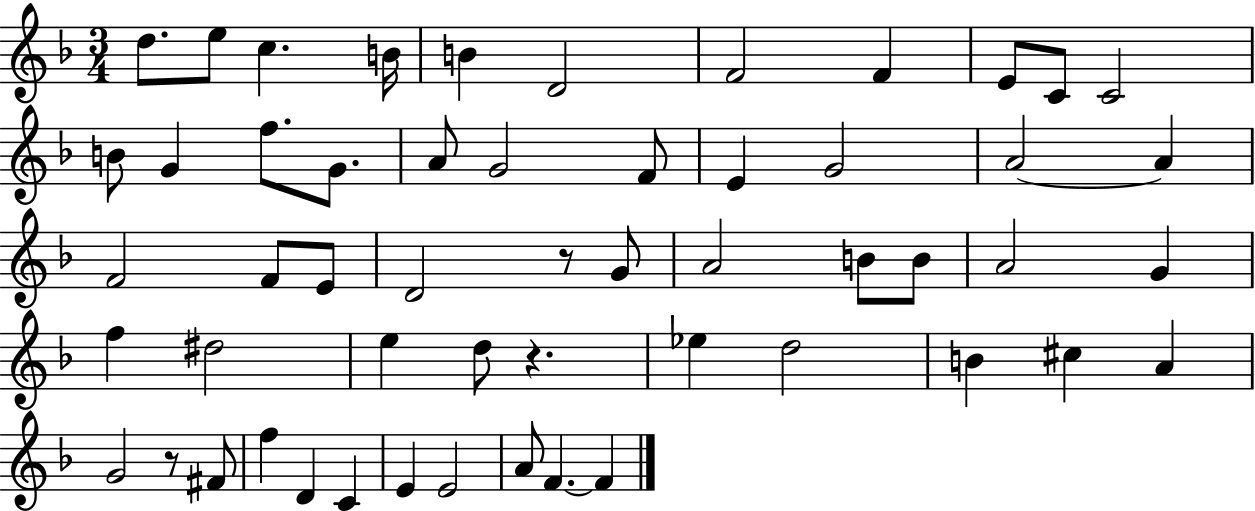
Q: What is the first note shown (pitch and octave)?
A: D5